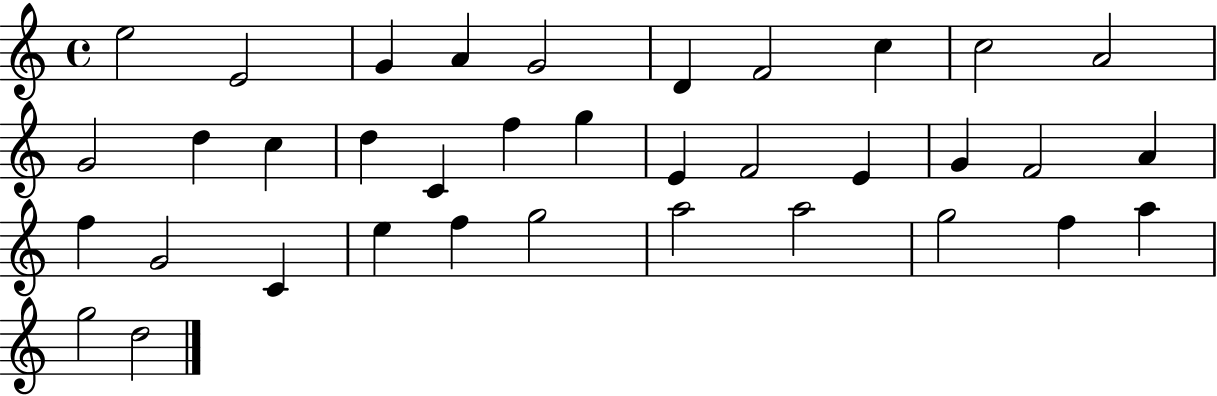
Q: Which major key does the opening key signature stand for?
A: C major